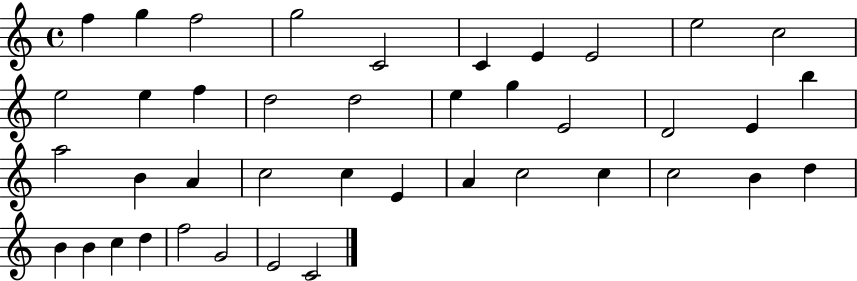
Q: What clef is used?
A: treble